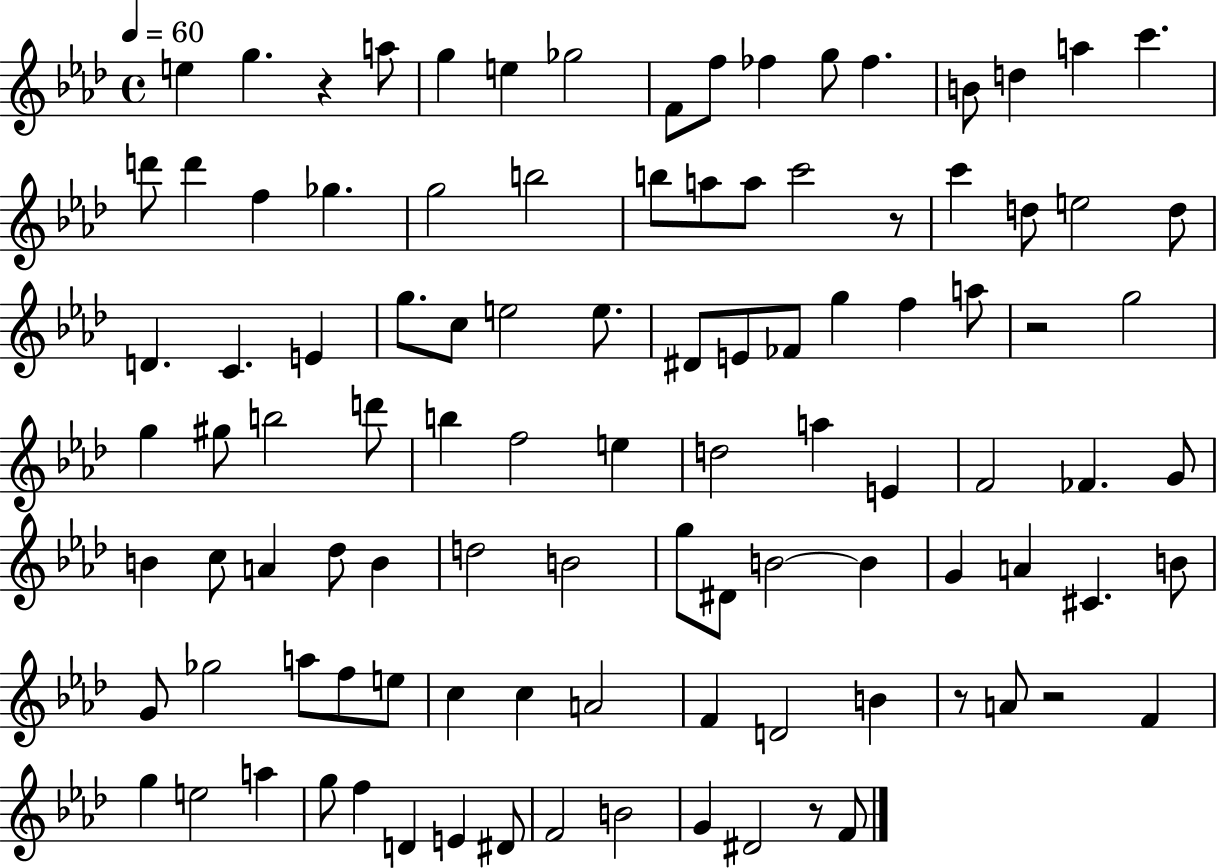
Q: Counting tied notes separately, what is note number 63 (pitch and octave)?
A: B4